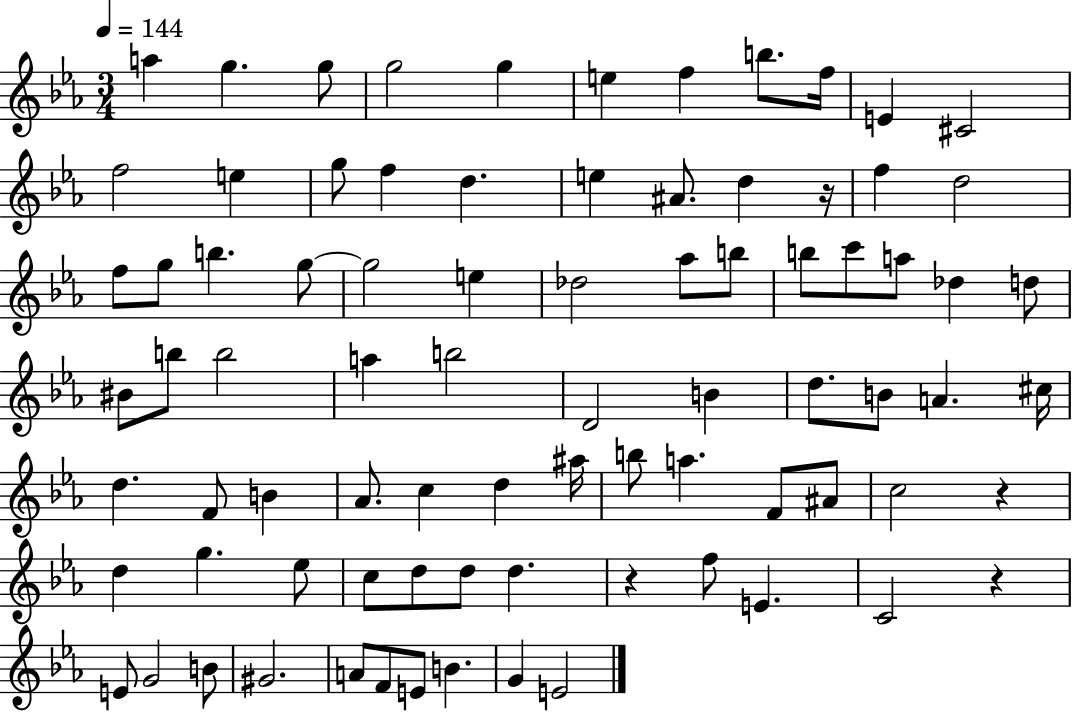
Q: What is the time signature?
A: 3/4